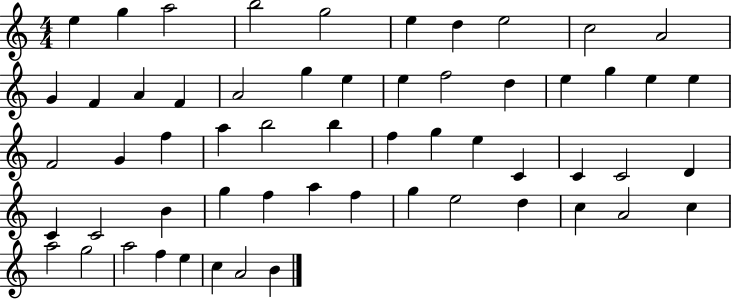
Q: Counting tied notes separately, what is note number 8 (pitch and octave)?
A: E5